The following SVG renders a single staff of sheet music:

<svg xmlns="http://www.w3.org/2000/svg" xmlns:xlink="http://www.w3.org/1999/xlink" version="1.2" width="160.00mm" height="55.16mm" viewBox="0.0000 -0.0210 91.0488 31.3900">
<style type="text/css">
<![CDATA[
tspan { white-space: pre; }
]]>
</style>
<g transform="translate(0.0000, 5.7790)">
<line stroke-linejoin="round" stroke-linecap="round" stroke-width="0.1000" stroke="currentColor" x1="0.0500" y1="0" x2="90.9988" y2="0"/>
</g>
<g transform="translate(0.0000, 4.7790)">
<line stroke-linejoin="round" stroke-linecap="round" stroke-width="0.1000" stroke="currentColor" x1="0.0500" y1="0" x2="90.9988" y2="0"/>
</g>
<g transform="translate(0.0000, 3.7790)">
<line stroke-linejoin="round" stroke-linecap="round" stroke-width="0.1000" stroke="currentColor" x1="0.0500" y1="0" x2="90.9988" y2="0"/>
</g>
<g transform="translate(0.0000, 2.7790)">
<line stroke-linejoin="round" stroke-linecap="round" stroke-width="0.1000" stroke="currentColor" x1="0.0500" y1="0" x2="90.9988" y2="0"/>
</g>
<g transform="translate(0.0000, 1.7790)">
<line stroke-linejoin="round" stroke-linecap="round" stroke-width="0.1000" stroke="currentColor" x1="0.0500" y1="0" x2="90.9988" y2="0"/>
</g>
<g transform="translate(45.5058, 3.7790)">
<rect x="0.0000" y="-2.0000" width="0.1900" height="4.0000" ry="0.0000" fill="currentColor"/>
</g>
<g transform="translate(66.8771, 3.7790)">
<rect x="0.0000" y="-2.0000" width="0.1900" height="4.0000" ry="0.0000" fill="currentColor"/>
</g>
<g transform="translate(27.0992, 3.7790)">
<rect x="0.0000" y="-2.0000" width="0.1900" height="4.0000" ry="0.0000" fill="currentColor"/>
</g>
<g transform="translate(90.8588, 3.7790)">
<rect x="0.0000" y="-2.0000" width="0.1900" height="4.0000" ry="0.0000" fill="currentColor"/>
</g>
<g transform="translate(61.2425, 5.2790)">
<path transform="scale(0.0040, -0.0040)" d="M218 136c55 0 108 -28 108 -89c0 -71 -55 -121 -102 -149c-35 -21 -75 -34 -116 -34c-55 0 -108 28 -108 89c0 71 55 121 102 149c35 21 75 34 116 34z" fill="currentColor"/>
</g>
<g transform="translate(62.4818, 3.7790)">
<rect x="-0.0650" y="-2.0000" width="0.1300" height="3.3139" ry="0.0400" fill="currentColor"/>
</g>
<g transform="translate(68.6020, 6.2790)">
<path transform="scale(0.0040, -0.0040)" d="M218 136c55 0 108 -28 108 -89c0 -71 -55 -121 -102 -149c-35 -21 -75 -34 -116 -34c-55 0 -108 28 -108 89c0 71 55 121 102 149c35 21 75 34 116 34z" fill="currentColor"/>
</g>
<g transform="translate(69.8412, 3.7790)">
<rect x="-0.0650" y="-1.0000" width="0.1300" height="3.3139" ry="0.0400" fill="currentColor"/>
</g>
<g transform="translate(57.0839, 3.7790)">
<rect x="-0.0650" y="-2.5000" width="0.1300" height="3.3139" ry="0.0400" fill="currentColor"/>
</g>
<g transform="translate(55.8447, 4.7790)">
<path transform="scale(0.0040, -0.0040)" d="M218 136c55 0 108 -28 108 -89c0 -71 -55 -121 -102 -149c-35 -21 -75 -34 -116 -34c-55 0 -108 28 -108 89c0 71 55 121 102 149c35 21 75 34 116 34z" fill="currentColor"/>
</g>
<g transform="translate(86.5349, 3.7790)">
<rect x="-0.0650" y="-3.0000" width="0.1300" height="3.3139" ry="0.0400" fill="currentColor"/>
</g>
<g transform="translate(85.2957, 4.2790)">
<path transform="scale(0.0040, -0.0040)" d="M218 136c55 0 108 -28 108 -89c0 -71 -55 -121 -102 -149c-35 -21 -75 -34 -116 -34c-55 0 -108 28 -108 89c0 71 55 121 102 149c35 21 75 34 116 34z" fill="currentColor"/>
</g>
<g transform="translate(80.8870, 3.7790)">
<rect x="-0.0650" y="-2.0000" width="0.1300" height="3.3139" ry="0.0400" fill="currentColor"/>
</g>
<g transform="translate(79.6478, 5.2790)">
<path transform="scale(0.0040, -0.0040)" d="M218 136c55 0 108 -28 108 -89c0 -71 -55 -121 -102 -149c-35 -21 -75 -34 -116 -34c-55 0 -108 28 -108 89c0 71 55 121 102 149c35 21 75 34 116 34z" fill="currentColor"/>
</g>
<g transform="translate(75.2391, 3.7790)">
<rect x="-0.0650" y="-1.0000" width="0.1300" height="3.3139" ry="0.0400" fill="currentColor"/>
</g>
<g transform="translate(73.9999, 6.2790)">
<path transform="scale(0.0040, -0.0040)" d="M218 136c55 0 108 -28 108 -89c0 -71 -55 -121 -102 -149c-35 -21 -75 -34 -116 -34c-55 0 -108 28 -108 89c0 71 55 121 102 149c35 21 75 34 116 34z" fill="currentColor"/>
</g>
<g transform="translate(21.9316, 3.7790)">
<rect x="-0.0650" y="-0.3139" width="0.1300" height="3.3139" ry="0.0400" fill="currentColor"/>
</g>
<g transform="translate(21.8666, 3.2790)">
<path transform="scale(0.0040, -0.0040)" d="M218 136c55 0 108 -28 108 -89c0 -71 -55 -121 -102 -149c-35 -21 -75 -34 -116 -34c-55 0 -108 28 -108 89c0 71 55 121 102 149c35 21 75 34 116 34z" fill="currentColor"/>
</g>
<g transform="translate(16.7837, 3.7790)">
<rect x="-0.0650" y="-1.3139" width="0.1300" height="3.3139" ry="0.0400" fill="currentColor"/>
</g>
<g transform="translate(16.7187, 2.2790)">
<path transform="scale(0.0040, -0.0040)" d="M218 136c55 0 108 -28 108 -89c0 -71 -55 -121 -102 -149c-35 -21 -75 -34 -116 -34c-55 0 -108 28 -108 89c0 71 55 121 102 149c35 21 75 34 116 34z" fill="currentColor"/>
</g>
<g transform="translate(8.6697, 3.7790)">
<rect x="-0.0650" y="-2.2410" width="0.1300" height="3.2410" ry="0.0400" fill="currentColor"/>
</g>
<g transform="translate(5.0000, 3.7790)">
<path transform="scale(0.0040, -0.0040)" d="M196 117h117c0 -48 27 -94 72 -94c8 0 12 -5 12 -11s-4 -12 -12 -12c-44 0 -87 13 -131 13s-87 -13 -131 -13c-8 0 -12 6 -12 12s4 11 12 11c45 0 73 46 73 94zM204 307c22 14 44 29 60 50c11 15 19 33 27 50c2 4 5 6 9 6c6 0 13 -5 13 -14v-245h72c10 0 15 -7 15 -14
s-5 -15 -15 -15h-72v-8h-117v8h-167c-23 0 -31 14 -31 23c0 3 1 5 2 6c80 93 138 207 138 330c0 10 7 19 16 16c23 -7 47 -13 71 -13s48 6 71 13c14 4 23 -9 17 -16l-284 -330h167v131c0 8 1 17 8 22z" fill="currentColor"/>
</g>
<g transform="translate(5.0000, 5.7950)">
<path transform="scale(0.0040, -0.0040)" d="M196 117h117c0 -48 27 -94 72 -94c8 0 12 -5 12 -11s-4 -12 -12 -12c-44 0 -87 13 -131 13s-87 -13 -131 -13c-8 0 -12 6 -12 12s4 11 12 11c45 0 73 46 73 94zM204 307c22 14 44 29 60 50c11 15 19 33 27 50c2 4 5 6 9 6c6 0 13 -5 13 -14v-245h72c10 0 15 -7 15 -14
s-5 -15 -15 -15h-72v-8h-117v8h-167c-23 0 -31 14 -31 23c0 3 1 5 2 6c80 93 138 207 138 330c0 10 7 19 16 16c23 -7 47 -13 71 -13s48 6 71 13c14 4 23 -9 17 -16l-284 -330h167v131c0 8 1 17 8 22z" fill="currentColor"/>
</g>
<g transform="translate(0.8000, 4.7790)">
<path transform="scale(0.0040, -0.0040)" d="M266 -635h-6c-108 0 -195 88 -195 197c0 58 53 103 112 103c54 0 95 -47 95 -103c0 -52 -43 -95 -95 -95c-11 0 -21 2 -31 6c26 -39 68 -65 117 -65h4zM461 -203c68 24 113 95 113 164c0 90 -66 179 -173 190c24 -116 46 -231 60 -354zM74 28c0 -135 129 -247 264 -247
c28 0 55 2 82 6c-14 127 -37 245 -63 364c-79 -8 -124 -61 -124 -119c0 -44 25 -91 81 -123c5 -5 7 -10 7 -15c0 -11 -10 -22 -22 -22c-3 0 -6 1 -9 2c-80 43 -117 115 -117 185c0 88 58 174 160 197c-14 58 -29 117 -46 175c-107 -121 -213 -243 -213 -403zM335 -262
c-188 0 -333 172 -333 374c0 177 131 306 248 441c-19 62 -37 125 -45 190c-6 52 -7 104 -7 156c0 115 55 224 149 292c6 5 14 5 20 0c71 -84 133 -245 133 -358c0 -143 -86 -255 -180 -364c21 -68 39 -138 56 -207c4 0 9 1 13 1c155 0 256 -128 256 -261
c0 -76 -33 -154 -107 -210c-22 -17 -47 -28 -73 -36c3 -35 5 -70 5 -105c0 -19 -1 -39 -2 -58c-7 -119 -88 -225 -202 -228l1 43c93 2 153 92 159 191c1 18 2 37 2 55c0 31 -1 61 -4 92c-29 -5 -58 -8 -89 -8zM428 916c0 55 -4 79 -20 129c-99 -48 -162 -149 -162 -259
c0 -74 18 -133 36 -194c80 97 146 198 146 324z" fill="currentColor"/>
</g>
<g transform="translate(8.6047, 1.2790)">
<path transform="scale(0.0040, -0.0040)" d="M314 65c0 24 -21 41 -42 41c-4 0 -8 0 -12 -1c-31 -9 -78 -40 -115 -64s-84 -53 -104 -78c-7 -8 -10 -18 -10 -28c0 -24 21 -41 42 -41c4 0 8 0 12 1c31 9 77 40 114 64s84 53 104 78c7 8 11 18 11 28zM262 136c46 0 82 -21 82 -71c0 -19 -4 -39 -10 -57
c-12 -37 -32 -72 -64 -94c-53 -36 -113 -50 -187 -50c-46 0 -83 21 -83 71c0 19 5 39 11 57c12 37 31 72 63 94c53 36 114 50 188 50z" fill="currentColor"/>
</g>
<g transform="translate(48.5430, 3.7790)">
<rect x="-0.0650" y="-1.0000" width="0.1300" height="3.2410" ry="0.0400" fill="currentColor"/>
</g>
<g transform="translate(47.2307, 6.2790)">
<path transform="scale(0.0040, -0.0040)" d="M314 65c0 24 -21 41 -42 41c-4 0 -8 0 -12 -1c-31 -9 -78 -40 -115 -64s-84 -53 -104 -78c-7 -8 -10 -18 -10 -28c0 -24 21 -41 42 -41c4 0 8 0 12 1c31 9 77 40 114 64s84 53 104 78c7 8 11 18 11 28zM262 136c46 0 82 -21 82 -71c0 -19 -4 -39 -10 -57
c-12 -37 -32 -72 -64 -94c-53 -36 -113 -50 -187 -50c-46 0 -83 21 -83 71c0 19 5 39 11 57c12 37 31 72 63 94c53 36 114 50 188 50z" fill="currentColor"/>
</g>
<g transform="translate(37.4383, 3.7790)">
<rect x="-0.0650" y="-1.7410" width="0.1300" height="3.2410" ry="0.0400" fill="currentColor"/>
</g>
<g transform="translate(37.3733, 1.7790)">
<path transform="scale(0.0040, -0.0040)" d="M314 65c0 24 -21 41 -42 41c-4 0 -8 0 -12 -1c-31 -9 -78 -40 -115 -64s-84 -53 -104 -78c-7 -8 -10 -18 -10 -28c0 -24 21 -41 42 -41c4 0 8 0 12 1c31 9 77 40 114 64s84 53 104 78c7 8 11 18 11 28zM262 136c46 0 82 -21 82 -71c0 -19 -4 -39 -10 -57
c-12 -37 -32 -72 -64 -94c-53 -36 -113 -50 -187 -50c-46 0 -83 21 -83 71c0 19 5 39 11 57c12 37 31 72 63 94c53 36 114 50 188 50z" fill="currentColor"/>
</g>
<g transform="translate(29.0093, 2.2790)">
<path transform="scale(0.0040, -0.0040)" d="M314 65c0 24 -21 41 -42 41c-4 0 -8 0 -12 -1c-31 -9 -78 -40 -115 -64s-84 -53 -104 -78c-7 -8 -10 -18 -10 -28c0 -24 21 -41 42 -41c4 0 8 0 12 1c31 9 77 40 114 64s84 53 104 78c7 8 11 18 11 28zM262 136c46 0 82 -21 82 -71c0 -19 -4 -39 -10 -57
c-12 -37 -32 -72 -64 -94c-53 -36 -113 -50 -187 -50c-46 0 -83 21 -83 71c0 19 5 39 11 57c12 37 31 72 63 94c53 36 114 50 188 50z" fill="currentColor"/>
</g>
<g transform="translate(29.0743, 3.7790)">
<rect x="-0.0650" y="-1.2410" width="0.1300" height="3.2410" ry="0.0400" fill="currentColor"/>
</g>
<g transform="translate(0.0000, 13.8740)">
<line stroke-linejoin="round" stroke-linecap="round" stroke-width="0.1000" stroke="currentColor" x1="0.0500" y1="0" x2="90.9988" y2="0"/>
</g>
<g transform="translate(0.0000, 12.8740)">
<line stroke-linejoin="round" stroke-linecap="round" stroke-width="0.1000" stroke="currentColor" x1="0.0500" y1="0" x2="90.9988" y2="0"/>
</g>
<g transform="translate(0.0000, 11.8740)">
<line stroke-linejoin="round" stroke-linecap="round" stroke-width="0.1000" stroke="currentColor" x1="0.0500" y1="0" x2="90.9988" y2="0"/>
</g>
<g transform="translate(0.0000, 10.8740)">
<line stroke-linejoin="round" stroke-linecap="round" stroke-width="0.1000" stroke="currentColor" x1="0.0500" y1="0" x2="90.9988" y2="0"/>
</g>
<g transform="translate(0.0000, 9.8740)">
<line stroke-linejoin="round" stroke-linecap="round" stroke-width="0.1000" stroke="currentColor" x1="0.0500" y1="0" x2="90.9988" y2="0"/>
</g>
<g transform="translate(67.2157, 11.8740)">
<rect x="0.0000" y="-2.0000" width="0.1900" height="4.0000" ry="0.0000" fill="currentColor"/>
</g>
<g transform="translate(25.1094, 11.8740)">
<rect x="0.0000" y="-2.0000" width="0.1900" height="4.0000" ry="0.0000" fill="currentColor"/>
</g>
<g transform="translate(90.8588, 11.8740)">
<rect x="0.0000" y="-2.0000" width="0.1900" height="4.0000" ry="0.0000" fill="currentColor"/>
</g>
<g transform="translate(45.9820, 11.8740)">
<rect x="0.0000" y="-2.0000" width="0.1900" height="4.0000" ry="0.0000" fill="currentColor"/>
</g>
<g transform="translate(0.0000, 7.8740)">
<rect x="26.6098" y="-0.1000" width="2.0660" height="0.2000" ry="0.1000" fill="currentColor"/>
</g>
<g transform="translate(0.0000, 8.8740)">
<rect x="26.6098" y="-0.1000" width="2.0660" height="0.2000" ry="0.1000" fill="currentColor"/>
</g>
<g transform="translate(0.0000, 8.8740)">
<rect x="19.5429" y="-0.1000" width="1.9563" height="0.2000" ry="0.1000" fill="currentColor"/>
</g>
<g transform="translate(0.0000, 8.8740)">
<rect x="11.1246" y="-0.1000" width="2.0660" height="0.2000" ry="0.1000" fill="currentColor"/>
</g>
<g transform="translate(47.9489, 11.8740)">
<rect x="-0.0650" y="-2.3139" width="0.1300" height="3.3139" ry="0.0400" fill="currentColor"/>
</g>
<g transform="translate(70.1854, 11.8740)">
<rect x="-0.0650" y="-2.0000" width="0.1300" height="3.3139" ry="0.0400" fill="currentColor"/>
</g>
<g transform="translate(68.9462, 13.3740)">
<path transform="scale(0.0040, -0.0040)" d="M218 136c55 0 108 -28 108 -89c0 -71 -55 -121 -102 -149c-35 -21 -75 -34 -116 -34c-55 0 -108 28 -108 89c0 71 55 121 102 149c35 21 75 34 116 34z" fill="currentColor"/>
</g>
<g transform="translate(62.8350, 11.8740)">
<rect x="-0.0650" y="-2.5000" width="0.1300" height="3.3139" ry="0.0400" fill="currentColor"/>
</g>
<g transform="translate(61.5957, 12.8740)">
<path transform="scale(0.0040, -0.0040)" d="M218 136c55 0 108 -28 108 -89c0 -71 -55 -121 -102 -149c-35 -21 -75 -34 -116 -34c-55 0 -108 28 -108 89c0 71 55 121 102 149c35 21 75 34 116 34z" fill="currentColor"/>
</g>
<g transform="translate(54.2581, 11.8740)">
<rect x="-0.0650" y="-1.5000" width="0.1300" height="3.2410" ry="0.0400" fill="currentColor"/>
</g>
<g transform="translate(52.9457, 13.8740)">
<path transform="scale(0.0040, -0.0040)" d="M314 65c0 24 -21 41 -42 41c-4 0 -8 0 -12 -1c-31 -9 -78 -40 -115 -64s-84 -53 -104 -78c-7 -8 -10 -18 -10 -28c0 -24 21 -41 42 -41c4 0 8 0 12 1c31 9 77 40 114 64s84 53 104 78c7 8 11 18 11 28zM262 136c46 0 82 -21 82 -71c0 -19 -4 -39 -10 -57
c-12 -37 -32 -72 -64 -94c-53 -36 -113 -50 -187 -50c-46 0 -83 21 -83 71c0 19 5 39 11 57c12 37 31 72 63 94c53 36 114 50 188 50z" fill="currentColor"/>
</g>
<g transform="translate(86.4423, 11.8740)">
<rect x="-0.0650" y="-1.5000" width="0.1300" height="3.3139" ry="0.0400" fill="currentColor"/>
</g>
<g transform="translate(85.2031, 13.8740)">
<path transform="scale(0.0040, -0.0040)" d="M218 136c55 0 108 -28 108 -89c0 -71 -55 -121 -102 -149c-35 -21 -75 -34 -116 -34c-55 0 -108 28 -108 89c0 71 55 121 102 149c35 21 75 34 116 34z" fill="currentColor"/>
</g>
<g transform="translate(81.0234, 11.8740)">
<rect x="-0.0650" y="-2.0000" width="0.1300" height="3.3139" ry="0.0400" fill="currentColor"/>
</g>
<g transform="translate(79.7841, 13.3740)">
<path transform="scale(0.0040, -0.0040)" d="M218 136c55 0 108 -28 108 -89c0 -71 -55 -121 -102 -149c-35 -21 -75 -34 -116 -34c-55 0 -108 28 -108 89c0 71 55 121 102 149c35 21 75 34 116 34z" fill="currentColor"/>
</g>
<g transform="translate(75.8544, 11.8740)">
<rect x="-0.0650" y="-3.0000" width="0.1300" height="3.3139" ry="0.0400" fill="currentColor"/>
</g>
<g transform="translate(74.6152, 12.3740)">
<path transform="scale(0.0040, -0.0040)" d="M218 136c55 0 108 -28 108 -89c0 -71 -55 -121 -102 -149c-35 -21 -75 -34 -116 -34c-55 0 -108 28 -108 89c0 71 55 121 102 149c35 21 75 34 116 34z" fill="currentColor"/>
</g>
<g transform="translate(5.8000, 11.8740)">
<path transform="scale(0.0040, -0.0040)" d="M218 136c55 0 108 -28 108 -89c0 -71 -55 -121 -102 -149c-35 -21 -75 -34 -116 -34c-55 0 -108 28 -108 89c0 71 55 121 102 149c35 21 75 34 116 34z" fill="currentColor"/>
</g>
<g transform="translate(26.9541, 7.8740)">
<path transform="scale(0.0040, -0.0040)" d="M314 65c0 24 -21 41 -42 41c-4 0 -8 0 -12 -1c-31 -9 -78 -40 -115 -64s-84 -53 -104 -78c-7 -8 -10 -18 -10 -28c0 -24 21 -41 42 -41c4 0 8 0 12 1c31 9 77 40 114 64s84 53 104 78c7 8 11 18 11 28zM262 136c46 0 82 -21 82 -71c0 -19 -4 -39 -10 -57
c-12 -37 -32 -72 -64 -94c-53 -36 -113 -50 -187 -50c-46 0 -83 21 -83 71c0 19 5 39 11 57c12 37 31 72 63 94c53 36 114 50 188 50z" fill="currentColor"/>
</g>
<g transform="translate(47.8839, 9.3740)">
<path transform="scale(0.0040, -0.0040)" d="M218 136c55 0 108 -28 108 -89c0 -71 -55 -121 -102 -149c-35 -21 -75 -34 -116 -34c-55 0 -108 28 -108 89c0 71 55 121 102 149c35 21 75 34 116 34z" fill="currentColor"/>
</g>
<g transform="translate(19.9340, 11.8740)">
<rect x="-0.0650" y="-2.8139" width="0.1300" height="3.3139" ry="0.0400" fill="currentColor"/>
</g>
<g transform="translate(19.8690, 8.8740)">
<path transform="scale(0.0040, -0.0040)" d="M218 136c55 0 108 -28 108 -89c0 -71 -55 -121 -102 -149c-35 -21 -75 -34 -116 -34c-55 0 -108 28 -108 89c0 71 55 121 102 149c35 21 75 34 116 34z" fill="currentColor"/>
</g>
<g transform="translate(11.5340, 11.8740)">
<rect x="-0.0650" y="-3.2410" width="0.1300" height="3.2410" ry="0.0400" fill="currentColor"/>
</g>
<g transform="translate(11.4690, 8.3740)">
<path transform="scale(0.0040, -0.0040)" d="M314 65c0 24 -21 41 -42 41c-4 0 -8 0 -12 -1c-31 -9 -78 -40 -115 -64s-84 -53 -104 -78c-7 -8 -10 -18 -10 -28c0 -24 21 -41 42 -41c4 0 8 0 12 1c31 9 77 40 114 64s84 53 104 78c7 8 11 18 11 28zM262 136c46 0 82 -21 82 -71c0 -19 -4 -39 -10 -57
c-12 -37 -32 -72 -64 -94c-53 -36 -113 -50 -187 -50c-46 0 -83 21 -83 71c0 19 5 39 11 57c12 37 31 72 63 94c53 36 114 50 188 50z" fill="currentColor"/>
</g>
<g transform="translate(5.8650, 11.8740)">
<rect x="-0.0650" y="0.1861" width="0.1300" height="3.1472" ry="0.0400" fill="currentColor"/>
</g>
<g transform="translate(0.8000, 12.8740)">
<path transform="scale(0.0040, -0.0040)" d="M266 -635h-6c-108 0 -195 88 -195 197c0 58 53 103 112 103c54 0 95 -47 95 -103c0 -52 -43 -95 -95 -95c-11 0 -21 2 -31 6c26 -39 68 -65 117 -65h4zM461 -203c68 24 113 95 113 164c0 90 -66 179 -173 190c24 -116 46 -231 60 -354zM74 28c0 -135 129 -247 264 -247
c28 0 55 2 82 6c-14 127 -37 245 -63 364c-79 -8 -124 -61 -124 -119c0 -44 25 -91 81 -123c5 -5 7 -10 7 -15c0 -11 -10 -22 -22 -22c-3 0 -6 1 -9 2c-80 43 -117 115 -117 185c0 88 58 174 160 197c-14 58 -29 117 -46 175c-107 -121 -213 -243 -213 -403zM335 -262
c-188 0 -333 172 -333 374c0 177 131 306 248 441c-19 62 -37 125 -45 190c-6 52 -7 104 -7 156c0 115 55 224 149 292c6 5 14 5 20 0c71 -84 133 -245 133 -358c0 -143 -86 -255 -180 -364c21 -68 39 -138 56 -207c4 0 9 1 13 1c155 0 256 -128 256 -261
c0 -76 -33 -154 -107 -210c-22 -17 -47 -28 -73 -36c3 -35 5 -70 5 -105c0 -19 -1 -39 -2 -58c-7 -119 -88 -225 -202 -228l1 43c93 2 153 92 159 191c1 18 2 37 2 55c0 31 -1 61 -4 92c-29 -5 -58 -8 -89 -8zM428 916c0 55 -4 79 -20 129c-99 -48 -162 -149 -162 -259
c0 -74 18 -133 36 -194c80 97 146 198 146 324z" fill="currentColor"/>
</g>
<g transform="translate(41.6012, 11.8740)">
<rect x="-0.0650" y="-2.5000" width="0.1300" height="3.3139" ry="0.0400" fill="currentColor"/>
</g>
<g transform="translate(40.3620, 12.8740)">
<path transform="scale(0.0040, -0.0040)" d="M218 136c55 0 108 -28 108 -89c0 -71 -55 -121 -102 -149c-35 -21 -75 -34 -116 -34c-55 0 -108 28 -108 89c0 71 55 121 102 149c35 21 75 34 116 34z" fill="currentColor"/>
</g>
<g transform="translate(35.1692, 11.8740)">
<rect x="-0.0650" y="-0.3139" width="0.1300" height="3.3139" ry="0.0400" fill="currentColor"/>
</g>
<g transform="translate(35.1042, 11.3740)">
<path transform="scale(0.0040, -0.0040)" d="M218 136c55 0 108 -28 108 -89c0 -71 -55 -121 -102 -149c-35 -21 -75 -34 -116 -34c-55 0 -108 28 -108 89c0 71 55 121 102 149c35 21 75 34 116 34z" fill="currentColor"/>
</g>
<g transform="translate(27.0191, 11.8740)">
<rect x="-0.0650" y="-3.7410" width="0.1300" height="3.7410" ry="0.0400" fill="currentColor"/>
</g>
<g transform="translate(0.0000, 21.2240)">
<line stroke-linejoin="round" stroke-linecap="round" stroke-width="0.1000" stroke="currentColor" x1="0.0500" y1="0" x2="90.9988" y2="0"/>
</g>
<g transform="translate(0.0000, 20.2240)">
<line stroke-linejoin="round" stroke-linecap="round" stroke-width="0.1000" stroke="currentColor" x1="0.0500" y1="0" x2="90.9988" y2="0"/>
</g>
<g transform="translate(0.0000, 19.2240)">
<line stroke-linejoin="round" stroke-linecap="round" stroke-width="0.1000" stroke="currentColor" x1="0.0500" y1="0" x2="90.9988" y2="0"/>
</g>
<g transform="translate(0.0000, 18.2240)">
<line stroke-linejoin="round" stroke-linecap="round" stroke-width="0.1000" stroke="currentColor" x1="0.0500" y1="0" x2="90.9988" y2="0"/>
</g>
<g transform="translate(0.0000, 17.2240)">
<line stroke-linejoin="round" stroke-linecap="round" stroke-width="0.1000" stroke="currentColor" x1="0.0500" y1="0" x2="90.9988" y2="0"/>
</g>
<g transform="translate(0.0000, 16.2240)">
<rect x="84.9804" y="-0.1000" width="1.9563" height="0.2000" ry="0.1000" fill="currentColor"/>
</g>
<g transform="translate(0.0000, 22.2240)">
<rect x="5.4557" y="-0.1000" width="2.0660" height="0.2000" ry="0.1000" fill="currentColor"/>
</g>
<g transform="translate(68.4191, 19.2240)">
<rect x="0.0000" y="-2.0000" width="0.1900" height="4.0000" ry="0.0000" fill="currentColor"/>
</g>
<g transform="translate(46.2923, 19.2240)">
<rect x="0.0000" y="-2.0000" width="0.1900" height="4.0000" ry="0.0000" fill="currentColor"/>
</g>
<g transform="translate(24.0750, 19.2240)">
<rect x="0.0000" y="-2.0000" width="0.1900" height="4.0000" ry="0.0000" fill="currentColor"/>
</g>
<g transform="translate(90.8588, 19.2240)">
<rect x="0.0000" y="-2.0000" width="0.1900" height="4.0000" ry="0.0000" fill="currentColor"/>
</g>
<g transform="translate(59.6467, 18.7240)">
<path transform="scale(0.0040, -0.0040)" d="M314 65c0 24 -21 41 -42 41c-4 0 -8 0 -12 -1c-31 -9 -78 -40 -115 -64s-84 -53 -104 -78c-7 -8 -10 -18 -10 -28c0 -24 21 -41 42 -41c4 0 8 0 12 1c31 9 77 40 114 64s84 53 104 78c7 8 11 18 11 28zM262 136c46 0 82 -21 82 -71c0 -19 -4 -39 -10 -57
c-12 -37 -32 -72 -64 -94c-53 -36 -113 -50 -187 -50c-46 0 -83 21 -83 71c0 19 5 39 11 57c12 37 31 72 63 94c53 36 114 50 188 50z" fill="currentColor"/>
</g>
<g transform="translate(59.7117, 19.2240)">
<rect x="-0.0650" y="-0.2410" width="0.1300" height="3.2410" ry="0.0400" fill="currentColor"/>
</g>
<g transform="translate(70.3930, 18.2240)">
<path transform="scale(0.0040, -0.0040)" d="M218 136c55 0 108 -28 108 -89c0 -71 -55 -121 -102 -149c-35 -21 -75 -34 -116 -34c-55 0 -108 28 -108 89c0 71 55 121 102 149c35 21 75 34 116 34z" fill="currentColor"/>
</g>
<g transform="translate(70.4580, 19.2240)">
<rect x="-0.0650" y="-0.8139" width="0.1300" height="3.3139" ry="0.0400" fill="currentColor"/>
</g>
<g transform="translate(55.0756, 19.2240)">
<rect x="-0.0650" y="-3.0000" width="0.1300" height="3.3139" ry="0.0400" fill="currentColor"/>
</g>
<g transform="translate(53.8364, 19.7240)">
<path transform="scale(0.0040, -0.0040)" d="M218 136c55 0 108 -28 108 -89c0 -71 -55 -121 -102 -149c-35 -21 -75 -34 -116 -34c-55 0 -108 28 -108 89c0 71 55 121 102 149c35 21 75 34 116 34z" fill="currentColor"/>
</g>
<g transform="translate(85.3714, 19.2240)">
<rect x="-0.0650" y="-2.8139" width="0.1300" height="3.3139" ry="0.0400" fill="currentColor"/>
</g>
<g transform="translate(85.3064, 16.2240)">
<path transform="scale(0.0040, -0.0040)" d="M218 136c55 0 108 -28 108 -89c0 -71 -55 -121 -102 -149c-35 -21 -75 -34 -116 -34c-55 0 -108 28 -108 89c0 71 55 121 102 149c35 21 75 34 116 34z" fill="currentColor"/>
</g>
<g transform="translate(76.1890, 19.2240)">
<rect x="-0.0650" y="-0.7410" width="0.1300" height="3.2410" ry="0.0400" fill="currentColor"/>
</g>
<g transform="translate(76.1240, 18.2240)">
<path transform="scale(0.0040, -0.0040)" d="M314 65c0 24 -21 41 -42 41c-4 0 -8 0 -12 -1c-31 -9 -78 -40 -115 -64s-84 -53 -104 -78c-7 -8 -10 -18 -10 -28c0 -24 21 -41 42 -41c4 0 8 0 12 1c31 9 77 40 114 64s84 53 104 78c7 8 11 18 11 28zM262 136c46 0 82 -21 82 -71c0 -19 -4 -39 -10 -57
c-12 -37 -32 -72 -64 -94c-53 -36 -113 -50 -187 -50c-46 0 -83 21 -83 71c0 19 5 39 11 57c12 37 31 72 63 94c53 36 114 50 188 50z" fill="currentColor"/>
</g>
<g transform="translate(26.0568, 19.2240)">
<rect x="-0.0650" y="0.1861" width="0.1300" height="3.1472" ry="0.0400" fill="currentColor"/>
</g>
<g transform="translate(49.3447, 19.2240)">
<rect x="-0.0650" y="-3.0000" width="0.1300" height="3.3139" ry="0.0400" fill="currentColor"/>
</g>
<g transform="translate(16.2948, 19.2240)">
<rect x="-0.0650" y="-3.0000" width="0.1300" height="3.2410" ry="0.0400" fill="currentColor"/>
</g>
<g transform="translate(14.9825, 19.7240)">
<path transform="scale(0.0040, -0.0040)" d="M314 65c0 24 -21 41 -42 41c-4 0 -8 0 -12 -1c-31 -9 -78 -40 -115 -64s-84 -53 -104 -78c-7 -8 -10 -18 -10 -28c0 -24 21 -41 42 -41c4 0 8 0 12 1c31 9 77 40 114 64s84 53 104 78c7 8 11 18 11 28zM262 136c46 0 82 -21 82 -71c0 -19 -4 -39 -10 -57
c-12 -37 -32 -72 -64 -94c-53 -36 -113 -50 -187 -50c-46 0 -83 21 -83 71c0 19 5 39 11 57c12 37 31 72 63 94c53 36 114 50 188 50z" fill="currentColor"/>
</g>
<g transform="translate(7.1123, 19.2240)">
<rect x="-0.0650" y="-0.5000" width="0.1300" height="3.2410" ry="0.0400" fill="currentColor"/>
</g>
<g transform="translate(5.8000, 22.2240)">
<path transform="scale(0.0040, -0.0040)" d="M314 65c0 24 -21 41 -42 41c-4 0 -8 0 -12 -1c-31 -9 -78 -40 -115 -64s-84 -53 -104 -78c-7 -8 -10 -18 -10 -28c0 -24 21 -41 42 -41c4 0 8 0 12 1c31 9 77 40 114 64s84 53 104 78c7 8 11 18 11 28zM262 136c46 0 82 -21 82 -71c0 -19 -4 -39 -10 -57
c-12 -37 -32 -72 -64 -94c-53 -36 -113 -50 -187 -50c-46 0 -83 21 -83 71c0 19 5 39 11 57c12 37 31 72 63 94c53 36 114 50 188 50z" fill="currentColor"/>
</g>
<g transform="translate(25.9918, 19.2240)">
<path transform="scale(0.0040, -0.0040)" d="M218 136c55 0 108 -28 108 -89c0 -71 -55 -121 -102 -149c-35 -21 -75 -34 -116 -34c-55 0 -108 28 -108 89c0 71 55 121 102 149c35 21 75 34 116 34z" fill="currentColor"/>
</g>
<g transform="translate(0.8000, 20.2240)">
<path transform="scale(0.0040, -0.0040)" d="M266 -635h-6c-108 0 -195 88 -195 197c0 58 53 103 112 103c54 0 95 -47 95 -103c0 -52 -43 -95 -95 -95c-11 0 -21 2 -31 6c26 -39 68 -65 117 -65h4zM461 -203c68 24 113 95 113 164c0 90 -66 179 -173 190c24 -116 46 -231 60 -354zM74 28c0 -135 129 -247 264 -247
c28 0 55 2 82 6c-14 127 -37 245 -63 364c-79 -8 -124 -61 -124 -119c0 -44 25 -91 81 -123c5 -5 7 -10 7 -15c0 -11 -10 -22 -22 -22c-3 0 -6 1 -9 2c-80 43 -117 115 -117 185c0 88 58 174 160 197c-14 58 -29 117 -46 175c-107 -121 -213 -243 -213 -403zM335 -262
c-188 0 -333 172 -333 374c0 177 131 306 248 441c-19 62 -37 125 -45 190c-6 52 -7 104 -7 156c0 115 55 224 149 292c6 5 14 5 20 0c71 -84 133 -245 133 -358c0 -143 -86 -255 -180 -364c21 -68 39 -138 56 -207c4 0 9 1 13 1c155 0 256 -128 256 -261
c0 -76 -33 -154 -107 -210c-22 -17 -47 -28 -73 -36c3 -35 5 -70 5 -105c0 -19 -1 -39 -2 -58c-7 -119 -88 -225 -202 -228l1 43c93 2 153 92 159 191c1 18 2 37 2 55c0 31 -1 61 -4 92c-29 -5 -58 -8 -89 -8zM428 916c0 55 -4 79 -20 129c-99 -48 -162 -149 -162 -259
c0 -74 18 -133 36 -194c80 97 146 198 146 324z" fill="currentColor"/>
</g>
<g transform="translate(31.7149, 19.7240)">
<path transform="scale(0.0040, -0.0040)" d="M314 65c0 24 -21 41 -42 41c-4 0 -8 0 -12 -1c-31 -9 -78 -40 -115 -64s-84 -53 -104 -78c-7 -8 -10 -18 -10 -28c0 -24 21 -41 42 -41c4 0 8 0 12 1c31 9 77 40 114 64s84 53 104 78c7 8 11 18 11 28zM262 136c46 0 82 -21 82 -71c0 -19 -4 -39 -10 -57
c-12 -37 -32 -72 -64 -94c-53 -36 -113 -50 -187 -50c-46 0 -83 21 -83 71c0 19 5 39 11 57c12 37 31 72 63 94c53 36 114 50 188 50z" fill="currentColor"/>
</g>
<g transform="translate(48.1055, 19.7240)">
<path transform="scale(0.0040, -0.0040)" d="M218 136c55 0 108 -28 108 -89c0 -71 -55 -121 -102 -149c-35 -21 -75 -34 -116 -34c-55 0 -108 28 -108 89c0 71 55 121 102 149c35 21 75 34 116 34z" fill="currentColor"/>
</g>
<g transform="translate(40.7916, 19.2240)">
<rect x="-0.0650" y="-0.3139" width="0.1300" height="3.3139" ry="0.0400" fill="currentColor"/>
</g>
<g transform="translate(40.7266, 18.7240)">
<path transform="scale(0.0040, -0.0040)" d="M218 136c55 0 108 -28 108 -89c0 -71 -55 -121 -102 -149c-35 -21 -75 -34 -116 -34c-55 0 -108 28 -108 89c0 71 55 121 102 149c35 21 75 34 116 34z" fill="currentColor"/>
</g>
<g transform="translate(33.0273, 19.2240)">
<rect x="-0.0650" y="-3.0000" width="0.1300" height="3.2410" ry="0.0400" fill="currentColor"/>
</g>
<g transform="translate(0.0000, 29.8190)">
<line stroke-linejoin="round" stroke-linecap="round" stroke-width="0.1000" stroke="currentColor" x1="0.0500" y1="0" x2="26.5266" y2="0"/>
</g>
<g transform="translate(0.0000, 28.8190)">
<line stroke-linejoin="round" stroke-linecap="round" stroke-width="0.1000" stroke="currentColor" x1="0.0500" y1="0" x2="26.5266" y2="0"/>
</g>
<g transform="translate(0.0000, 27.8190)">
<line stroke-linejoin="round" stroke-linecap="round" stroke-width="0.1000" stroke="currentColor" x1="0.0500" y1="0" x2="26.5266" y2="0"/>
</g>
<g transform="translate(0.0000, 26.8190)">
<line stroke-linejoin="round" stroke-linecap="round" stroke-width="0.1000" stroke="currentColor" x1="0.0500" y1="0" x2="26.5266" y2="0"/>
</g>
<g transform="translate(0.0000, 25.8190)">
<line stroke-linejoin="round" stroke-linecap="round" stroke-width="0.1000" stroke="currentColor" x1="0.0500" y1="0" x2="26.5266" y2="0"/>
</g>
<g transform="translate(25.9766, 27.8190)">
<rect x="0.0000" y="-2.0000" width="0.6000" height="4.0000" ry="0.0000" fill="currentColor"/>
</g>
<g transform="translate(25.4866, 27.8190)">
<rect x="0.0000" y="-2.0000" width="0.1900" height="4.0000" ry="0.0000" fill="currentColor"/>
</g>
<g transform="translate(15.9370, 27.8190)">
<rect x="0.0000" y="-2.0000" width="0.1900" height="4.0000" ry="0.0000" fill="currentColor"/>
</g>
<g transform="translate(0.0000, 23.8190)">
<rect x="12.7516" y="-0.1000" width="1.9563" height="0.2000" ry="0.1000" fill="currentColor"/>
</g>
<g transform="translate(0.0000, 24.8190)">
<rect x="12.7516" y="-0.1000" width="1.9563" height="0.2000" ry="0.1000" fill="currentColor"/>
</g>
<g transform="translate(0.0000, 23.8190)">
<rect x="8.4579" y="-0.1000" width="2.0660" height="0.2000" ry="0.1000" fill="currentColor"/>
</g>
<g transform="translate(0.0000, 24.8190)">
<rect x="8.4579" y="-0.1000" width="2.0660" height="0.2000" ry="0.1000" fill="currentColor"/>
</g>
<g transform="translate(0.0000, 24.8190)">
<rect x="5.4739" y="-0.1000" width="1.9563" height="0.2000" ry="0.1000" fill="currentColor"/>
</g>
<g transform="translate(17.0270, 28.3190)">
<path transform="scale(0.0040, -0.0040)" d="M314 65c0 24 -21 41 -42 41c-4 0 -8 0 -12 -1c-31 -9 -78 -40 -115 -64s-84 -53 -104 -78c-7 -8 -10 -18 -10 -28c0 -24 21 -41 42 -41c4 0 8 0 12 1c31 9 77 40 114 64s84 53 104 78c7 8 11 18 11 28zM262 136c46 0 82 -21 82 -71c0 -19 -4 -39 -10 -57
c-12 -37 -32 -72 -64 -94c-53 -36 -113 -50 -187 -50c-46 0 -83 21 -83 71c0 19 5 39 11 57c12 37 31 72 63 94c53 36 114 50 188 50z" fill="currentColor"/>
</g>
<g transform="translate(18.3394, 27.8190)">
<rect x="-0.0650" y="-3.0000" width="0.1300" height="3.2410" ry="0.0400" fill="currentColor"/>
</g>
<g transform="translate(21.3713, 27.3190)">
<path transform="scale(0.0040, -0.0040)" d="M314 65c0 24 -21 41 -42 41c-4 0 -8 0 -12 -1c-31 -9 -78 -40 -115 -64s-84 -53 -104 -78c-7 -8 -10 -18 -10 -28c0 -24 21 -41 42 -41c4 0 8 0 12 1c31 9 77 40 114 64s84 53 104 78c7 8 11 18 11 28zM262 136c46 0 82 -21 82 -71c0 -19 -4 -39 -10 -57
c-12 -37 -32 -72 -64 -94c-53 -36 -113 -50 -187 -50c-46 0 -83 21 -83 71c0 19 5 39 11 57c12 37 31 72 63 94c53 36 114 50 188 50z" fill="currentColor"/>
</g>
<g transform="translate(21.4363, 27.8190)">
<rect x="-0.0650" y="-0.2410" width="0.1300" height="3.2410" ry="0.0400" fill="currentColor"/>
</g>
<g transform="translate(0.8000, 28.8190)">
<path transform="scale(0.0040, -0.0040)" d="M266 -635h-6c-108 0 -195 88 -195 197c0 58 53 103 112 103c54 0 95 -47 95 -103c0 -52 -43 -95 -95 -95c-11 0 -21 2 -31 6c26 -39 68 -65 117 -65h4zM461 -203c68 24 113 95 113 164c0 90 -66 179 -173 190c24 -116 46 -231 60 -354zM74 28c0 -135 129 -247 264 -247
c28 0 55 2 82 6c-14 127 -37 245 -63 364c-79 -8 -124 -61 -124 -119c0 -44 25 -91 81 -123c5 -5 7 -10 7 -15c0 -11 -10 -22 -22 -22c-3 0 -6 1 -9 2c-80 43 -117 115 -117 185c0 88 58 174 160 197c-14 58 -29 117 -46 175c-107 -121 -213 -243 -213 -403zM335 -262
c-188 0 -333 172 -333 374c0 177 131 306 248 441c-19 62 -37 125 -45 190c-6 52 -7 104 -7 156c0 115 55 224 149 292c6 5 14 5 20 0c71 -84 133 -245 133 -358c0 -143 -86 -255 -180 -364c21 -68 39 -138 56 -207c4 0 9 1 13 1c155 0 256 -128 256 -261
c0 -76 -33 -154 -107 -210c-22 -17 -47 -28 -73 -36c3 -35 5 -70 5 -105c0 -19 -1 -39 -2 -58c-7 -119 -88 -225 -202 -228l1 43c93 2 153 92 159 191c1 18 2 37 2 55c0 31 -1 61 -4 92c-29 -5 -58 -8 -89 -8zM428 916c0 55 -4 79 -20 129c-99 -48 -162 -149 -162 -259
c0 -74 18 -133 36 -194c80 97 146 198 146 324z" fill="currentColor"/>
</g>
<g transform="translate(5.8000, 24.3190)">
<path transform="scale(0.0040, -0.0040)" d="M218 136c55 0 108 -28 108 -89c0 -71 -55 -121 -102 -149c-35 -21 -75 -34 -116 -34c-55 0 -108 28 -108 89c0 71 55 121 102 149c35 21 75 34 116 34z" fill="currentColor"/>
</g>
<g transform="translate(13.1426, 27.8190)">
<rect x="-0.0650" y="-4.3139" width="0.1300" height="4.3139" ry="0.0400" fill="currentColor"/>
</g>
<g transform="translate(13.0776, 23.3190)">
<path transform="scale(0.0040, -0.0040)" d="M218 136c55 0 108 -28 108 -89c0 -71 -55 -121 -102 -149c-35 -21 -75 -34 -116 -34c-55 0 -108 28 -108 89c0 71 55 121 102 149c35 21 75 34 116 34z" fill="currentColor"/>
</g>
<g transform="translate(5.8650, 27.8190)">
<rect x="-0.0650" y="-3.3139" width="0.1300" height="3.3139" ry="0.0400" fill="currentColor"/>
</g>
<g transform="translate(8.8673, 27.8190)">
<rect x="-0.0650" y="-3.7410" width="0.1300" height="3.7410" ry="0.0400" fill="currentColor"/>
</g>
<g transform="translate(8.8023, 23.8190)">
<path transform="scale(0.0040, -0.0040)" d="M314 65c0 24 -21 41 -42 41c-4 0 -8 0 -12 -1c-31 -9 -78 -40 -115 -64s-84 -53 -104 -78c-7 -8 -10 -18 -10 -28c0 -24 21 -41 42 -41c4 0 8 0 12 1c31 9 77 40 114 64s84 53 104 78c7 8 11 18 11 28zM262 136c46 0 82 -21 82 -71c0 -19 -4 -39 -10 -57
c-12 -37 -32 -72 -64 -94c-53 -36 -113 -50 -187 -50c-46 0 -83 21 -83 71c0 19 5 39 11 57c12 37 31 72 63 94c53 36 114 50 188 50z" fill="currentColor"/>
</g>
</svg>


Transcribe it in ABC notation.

X:1
T:
M:4/4
L:1/8
K:C
g4 e2 c2 | e4 f4 | D4 G2 F2 | D2 D2 F2 A2 |
B2 b4 a2 | c'4 c2 G2 | g2 E4 G2 | F2 A2 F2 E2 |
C4 A4 | B2 A4 c2 | A2 A2 c4 | d2 d4 a2 |
b2 c'4 d'2 | A4 c4 |]